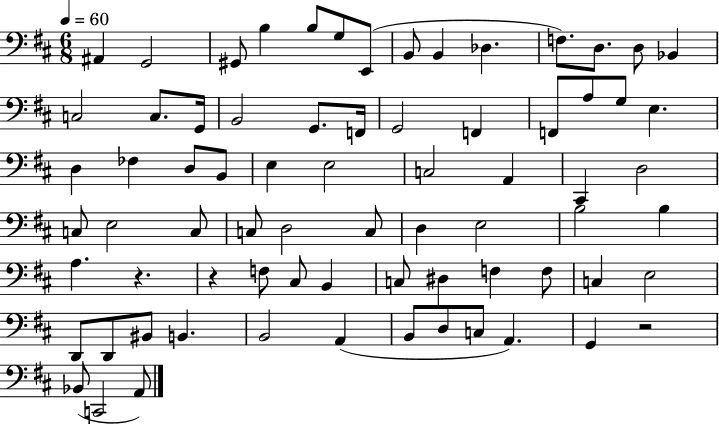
A#2/q G2/h G#2/e B3/q B3/e G3/e E2/e B2/e B2/q Db3/q. F3/e. D3/e. D3/e Bb2/q C3/h C3/e. G2/s B2/h G2/e. F2/s G2/h F2/q F2/e A3/e G3/e E3/q. D3/q Fb3/q D3/e B2/e E3/q E3/h C3/h A2/q C#2/q D3/h C3/e E3/h C3/e C3/e D3/h C3/e D3/q E3/h B3/h B3/q A3/q. R/q. R/q F3/e C#3/e B2/q C3/e D#3/q F3/q F3/e C3/q E3/h D2/e D2/e B#2/e B2/q. B2/h A2/q B2/e D3/e C3/e A2/q. G2/q R/h Bb2/e C2/h A2/e